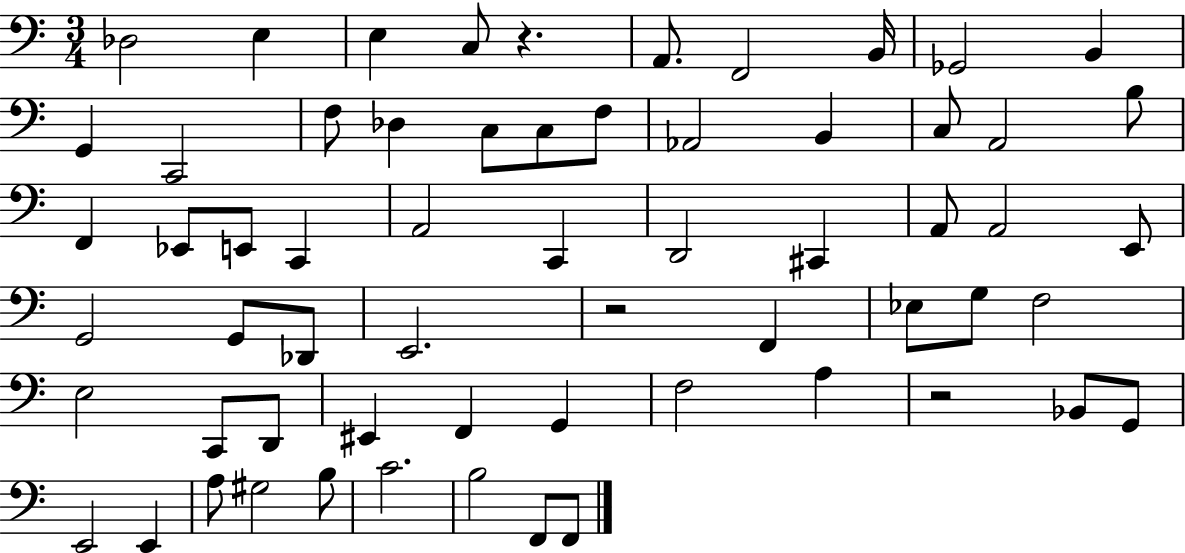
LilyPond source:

{
  \clef bass
  \numericTimeSignature
  \time 3/4
  \key c \major
  des2 e4 | e4 c8 r4. | a,8. f,2 b,16 | ges,2 b,4 | \break g,4 c,2 | f8 des4 c8 c8 f8 | aes,2 b,4 | c8 a,2 b8 | \break f,4 ees,8 e,8 c,4 | a,2 c,4 | d,2 cis,4 | a,8 a,2 e,8 | \break g,2 g,8 des,8 | e,2. | r2 f,4 | ees8 g8 f2 | \break e2 c,8 d,8 | eis,4 f,4 g,4 | f2 a4 | r2 bes,8 g,8 | \break e,2 e,4 | a8 gis2 b8 | c'2. | b2 f,8 f,8 | \break \bar "|."
}